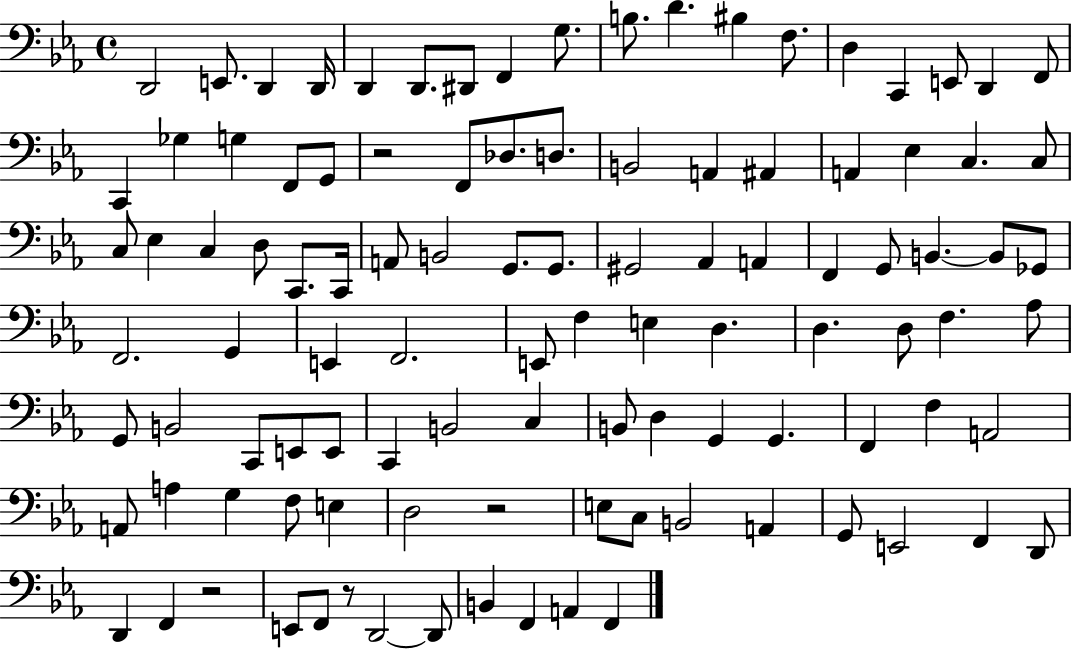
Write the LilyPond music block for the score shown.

{
  \clef bass
  \time 4/4
  \defaultTimeSignature
  \key ees \major
  d,2 e,8. d,4 d,16 | d,4 d,8. dis,8 f,4 g8. | b8. d'4. bis4 f8. | d4 c,4 e,8 d,4 f,8 | \break c,4 ges4 g4 f,8 g,8 | r2 f,8 des8. d8. | b,2 a,4 ais,4 | a,4 ees4 c4. c8 | \break c8 ees4 c4 d8 c,8. c,16 | a,8 b,2 g,8. g,8. | gis,2 aes,4 a,4 | f,4 g,8 b,4.~ b,8 ges,8 | \break f,2. g,4 | e,4 f,2. | e,8 f4 e4 d4. | d4. d8 f4. aes8 | \break g,8 b,2 c,8 e,8 e,8 | c,4 b,2 c4 | b,8 d4 g,4 g,4. | f,4 f4 a,2 | \break a,8 a4 g4 f8 e4 | d2 r2 | e8 c8 b,2 a,4 | g,8 e,2 f,4 d,8 | \break d,4 f,4 r2 | e,8 f,8 r8 d,2~ d,8 | b,4 f,4 a,4 f,4 | \bar "|."
}